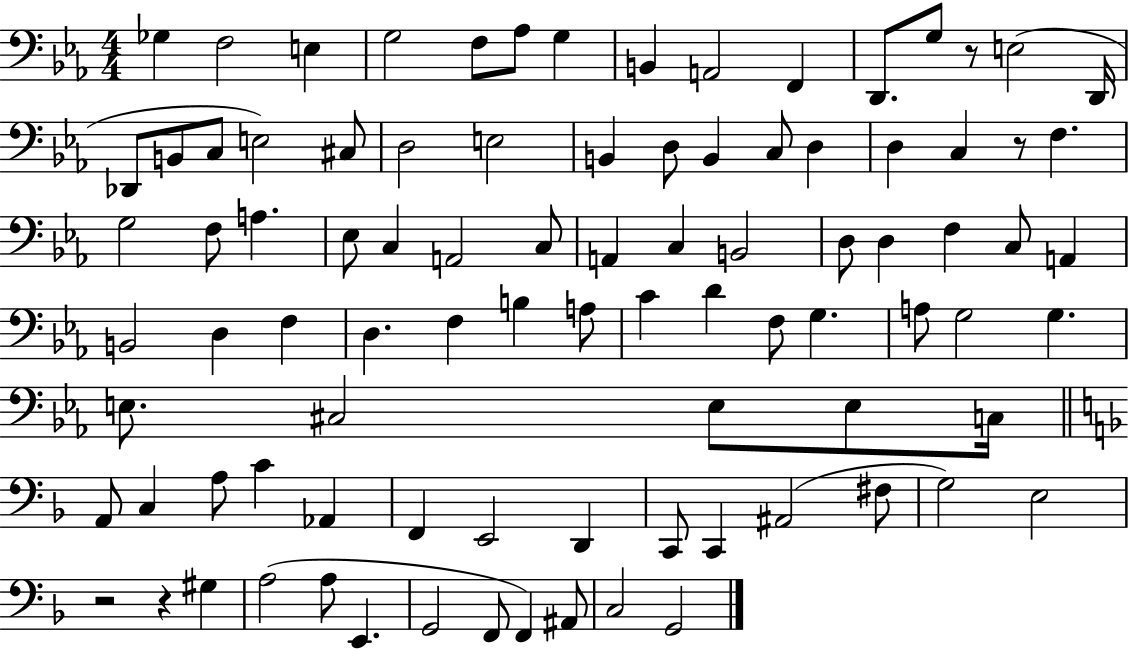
{
  \clef bass
  \numericTimeSignature
  \time 4/4
  \key ees \major
  ges4 f2 e4 | g2 f8 aes8 g4 | b,4 a,2 f,4 | d,8. g8 r8 e2( d,16 | \break des,8 b,8 c8 e2) cis8 | d2 e2 | b,4 d8 b,4 c8 d4 | d4 c4 r8 f4. | \break g2 f8 a4. | ees8 c4 a,2 c8 | a,4 c4 b,2 | d8 d4 f4 c8 a,4 | \break b,2 d4 f4 | d4. f4 b4 a8 | c'4 d'4 f8 g4. | a8 g2 g4. | \break e8. cis2 e8 e8 c16 | \bar "||" \break \key d \minor a,8 c4 a8 c'4 aes,4 | f,4 e,2 d,4 | c,8 c,4 ais,2( fis8 | g2) e2 | \break r2 r4 gis4 | a2( a8 e,4. | g,2 f,8 f,4) ais,8 | c2 g,2 | \break \bar "|."
}